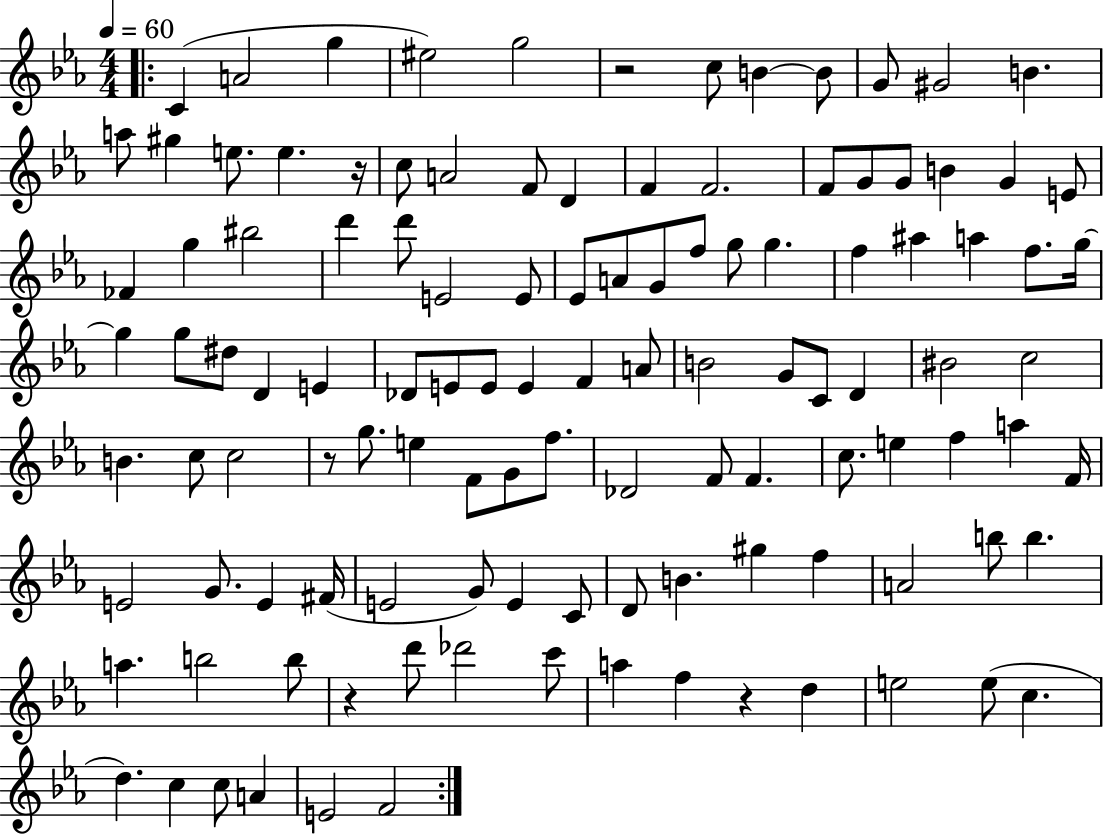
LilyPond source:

{
  \clef treble
  \numericTimeSignature
  \time 4/4
  \key ees \major
  \tempo 4 = 60
  \repeat volta 2 { \bar ".|:" c'4( a'2 g''4 | eis''2) g''2 | r2 c''8 b'4~ b'8 | g'8 gis'2 b'4. | \break a''8 gis''4 e''8. e''4. r16 | c''8 a'2 f'8 d'4 | f'4 f'2. | f'8 g'8 g'8 b'4 g'4 e'8 | \break fes'4 g''4 bis''2 | d'''4 d'''8 e'2 e'8 | ees'8 a'8 g'8 f''8 g''8 g''4. | f''4 ais''4 a''4 f''8. g''16~ | \break g''4 g''8 dis''8 d'4 e'4 | des'8 e'8 e'8 e'4 f'4 a'8 | b'2 g'8 c'8 d'4 | bis'2 c''2 | \break b'4. c''8 c''2 | r8 g''8. e''4 f'8 g'8 f''8. | des'2 f'8 f'4. | c''8. e''4 f''4 a''4 f'16 | \break e'2 g'8. e'4 fis'16( | e'2 g'8) e'4 c'8 | d'8 b'4. gis''4 f''4 | a'2 b''8 b''4. | \break a''4. b''2 b''8 | r4 d'''8 des'''2 c'''8 | a''4 f''4 r4 d''4 | e''2 e''8( c''4. | \break d''4.) c''4 c''8 a'4 | e'2 f'2 | }
}